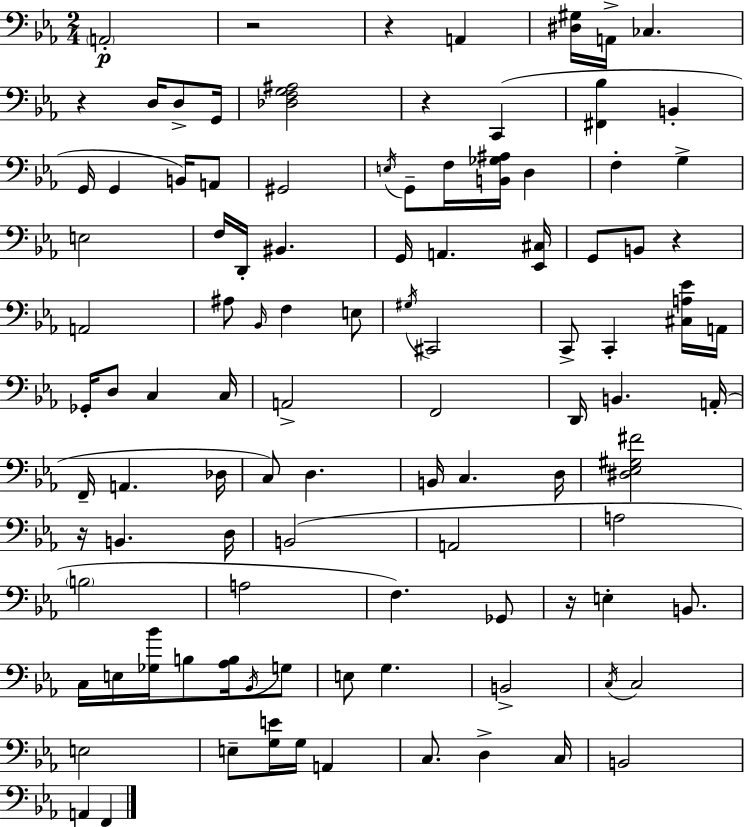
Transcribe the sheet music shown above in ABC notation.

X:1
T:
M:2/4
L:1/8
K:Eb clef=bass
!p!.=A,,4 | z4 | z2 =A,,2 | [^D,^G,]/2 !accent!=A,,/2 _C,3 |
z2 D,/2 !accent!D, G,,/2 | [_D,F,G,^A,]4 | z2 (C,,2 | [^F,,B,]2 .=B,,2 |
G,,/2 G,,2 =B,,/2) =A,, | ^G,,4 | {/=E,/2} !tenuto!G,, F,/2 [=B,,_G,^A,]/2 D,2 | .F,2 !accent!G,2 |
=E,4 | F,/2 .D,,/2 ^B,,3 | G,,/2 =A,,3 [E,,^C,]/2 | G,, =B,, z2 |
=A,,4 | ^A, {B,,/2} F,2 =E, | {/^G,/2} ^C,,4 | !accent!C,, .C,,2 [^C,=A,E]/2 =A,,/2 |
._G,,/2 D, C,2 C,/2 | !accent!=A,,4 | F,,4 | D,,/2 =B,,3 (.=A,,/2 |
!tenuto!F,,/2 =A,,3 _D,/2 | C,) D,3 | =B,,/2 C,3 D,/2 | [^D,E,^G,^F]4 |
z/2 =B,,3 D,/2 | (=B,,4 | =A,,4 | =A,4 |
=B,4 | =A,4 | F,3) _G,, | z/2 .=E,2 =B,,3/2 |
C,/2 =E,/2 [_G,B]/2 =B, [A,=B,]/2 {/_B,,/2} =G, | =E, G,3 | !accent!=B,,4 | {/C,/2} C,4 |
=E,4 | !tenuto!=E, [G,=E]/2 G,/2 =A,,2 | C,3/2 !accent!D,2 C,/2 | =B,,4 |
=A,,2 F,,2 |]